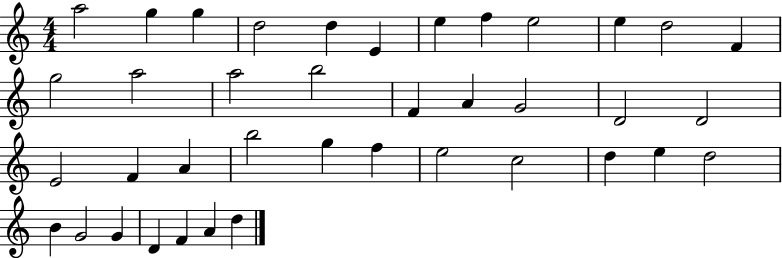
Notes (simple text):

A5/h G5/q G5/q D5/h D5/q E4/q E5/q F5/q E5/h E5/q D5/h F4/q G5/h A5/h A5/h B5/h F4/q A4/q G4/h D4/h D4/h E4/h F4/q A4/q B5/h G5/q F5/q E5/h C5/h D5/q E5/q D5/h B4/q G4/h G4/q D4/q F4/q A4/q D5/q